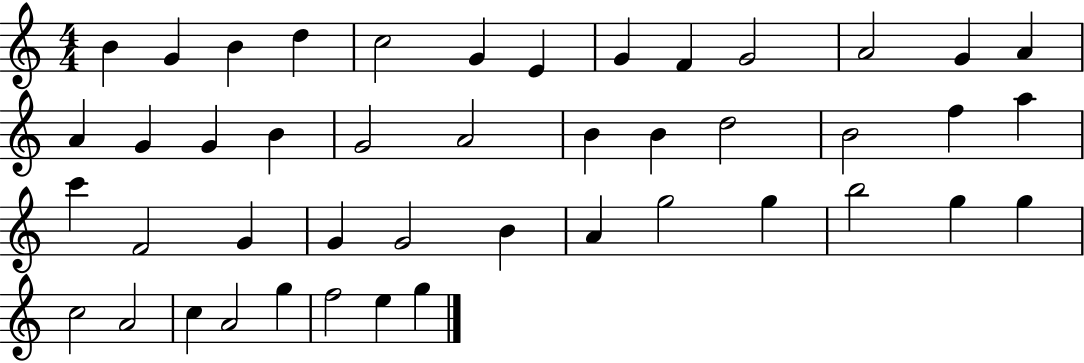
{
  \clef treble
  \numericTimeSignature
  \time 4/4
  \key c \major
  b'4 g'4 b'4 d''4 | c''2 g'4 e'4 | g'4 f'4 g'2 | a'2 g'4 a'4 | \break a'4 g'4 g'4 b'4 | g'2 a'2 | b'4 b'4 d''2 | b'2 f''4 a''4 | \break c'''4 f'2 g'4 | g'4 g'2 b'4 | a'4 g''2 g''4 | b''2 g''4 g''4 | \break c''2 a'2 | c''4 a'2 g''4 | f''2 e''4 g''4 | \bar "|."
}